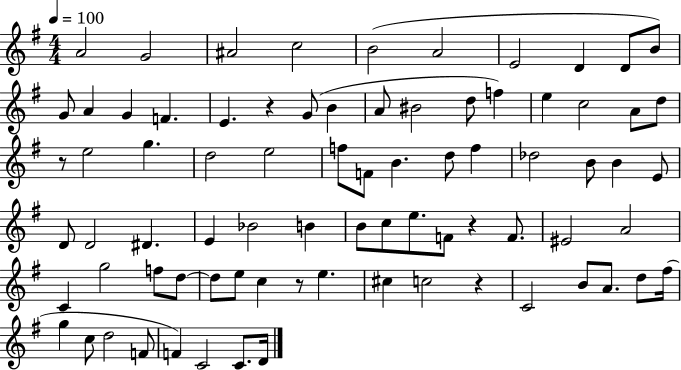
X:1
T:
M:4/4
L:1/8
Q:1/4=100
K:G
A4 G4 | ^A4 c4 | (B4 A4 | E4 D2 D B) |
G A2 G2 =F3 | E3 z2 (G B2 | A ^B4 d =f2) | e2 c4 A d |
z e4 g3 | d4 e4 | =f =F B3 d =f2 | _d4 B B2 E |
D D4 ^D3 | E2 _B4 =B2 | B c e3/2 =F z2 =F3/2 | ^E4 A4 |
C2 g4 =f d- | d e c2 z e3 | ^c2 =c4 z2 | C4 B A3/2 d (f/2 |
g2 c d4 =F | =F2) C4 C3/2 D/2 |]